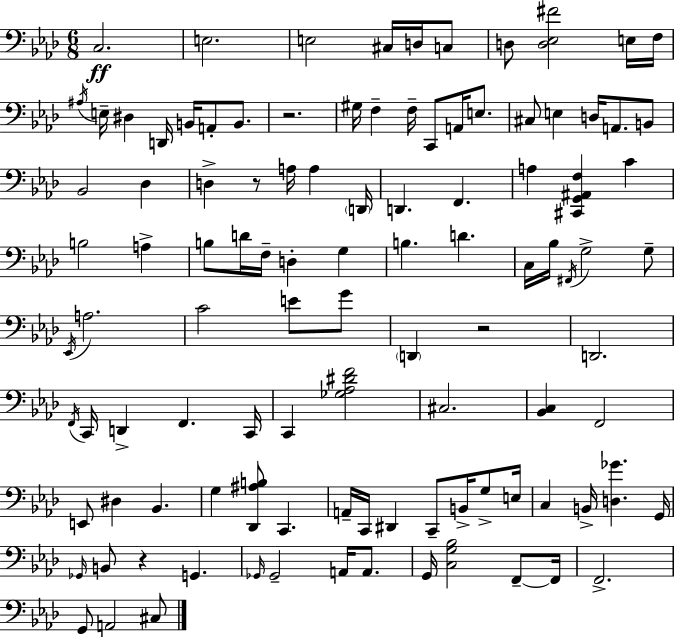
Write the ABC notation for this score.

X:1
T:
M:6/8
L:1/8
K:Fm clef=bass
!ff!C,6 | =E,6 | =E,4 ^C,/2 =D,/2 =C, | =D, [=D,E,^F]4 =E,/2 =F,/2 |
{/^A,/2} !tenuto!=E,/2 ^D,2 =D,,/2 =B,,/2 .=A,, =B,,3/2 | z6 | ^G,/2 !tenuto!F,2 !tenuto!F,/2 C,, =A,,/2 =E,3/2 | ^C, =E,2 =D,/2 =A,,3/2 =B,, |
B,,4 D,2 | !accent!=D,2 z =A,/2 =A,2 =D,,/2 | =D,,3 F,,3 | =A,2 [^C,,G,,^A,,F,]2 =C2 |
=B,4 !accent!=A,2 | =B, =D/2 !tenuto!F,/2 .=D,2 G,2 | =B,3 =D3 | C,/2 B,/2 {/^F,,/2} !accent!G,4 !tenuto!G, |
{/E,,/2} =A,6 | C4 =E G | =D,,2 z4 | =D,,6 |
{/F,,/2} C,,/2 !accent!=D,,2 F,,3 C,,/2 | C,,2 [_G,A,^DF]4 | ^C,6 | [B,,C,]2 F,,4 |
=E,, ^D,2 B,,3 | G,2 [D,,^A,=B,] C,,3 | !tenuto!=A,,/2 C,,/2 ^D,,2 !tenuto!C,, !accent!=B,,/2 !accent!G, =E,/2 | C,2 !accent!=B,,/2 [=D,_G]3 =G,,/2 |
{_G,,/2} =B,, z2 =G,,3 | {_G,,/2} !tenuto!_G,,4 =A,,/2 =A,,3/2 | G,,/2 [C,G,B,]4 !tenuto!F,,- F,,/2 | !accent!F,,6 |
G,, =A,,4 ^C, |]